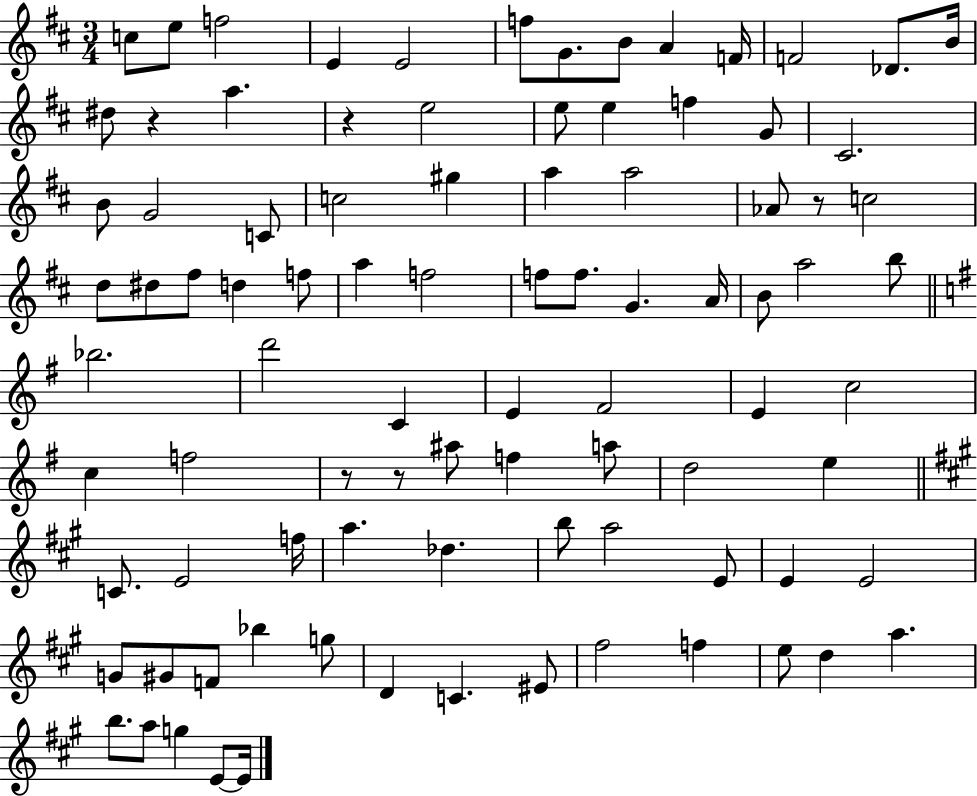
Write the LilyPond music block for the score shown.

{
  \clef treble
  \numericTimeSignature
  \time 3/4
  \key d \major
  c''8 e''8 f''2 | e'4 e'2 | f''8 g'8. b'8 a'4 f'16 | f'2 des'8. b'16 | \break dis''8 r4 a''4. | r4 e''2 | e''8 e''4 f''4 g'8 | cis'2. | \break b'8 g'2 c'8 | c''2 gis''4 | a''4 a''2 | aes'8 r8 c''2 | \break d''8 dis''8 fis''8 d''4 f''8 | a''4 f''2 | f''8 f''8. g'4. a'16 | b'8 a''2 b''8 | \break \bar "||" \break \key g \major bes''2. | d'''2 c'4 | e'4 fis'2 | e'4 c''2 | \break c''4 f''2 | r8 r8 ais''8 f''4 a''8 | d''2 e''4 | \bar "||" \break \key a \major c'8. e'2 f''16 | a''4. des''4. | b''8 a''2 e'8 | e'4 e'2 | \break g'8 gis'8 f'8 bes''4 g''8 | d'4 c'4. eis'8 | fis''2 f''4 | e''8 d''4 a''4. | \break b''8. a''8 g''4 e'8~ e'16 | \bar "|."
}